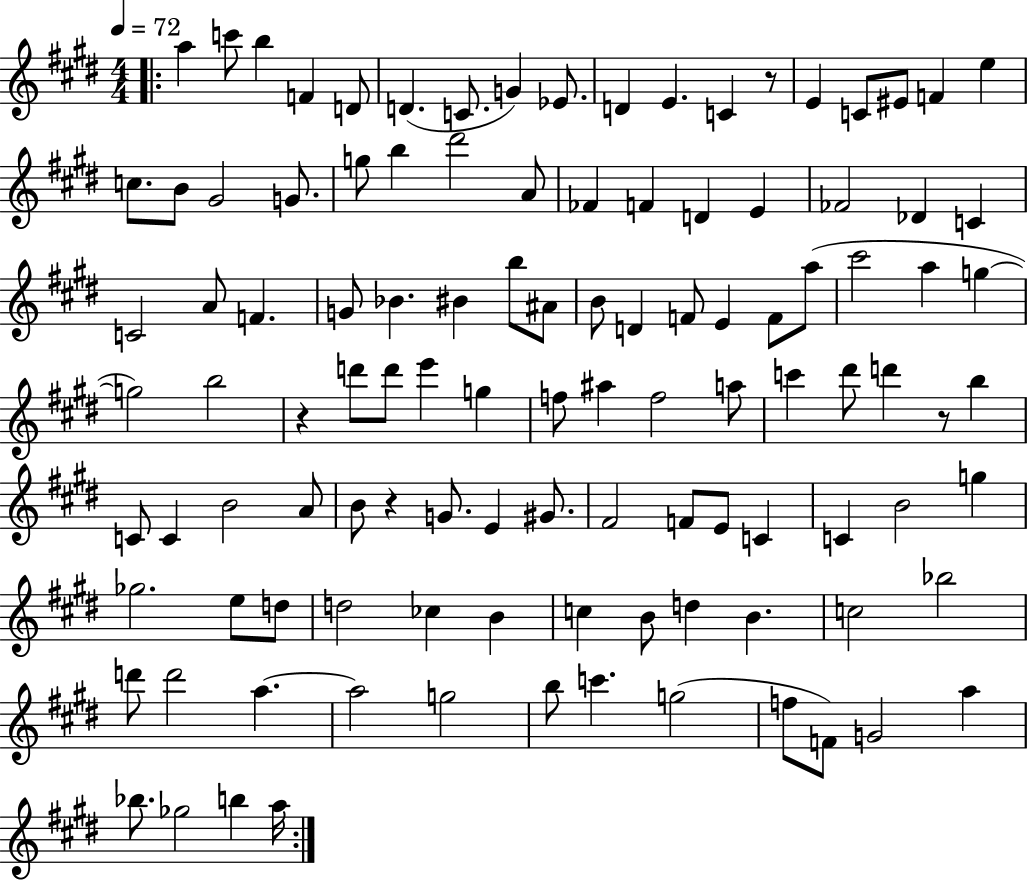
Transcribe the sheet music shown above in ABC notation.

X:1
T:
M:4/4
L:1/8
Q:1/4=72
K:E
|: a2 =c' b2 =F2 =D | (=D3 =C3/2 =G2) _E3/2 | =D2 E3 =C2 z | E2 =C ^E =F2 =e2 |
=c3/2 B G4 =G3/2 | =g b2 d'4 A | _F2 =F2 =D2 E2 | _F4 _D2 =C2 |
=C4 A =F3 | =G _B3 ^B2 =b ^A | B =D2 =F E2 =F (a | c'4 a2 =g2- |
=g4) b4 | z2 =d' =d' e'2 =g2 | =f ^a2 =f4 =a | =c'2 d' =d'2 z b2 |
=C =C2 B4 A | B z2 =G3/2 E2 ^G3/2 | F4 =F E =C2 | =C2 B4 =g2 |
_g6 e =d | =d4 _c2 B2 | =c2 B =d2 B3 | =c4 _b4 |
=d' =d'4 a3- | a4 =g4 | b =c'3 (=g4 | =f =F) =G4 a2 |
_b3/2 _g4 =b2 a/2 :|